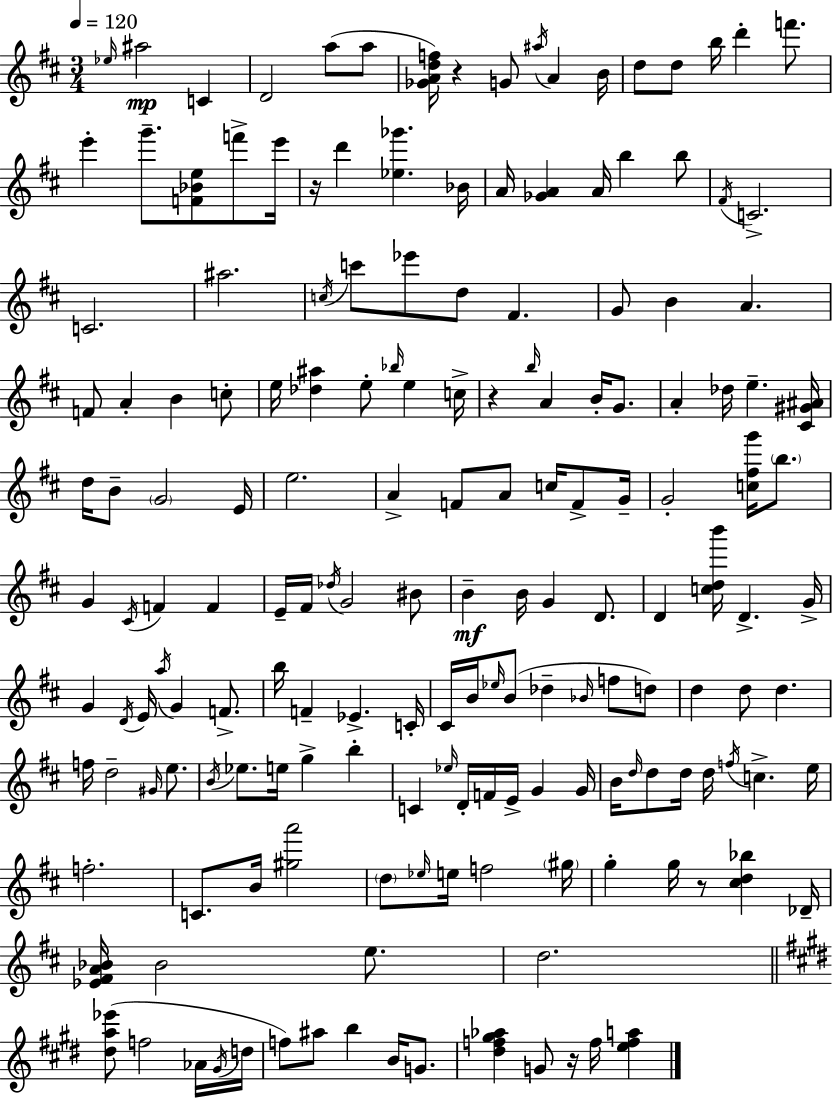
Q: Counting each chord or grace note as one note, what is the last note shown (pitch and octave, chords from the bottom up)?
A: [E5,F5,A5]